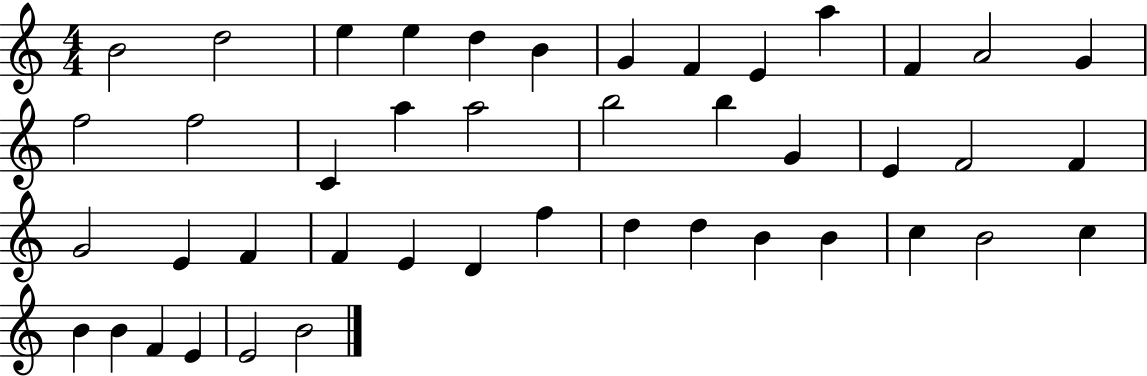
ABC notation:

X:1
T:
M:4/4
L:1/8
K:C
B4 d4 | e2 e2 d2 B2 | G2 F2 E2 a2 | F2 A4 G2 |
f4 f4 | C2 a2 a4 | b4 b2 G2 | E2 F4 F2 |
G4 E2 F2 | F2 E2 D2 f2 | d2 d2 B2 B2 | c2 B4 c2 |
B2 B2 F2 E2 | E4 B4 |]